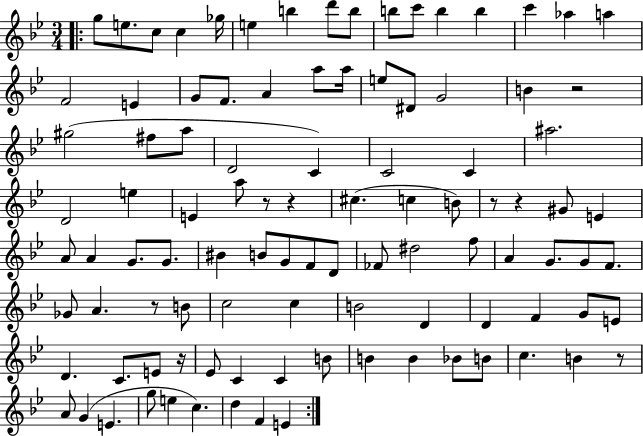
G5/e E5/e. C5/e C5/q Gb5/s E5/q B5/q D6/e B5/e B5/e C6/e B5/q B5/q C6/q Ab5/q A5/q F4/h E4/q G4/e F4/e. A4/q A5/e A5/s E5/e D#4/e G4/h B4/q R/h G#5/h F#5/e A5/e D4/h C4/q C4/h C4/q A#5/h. D4/h E5/q E4/q A5/e R/e R/q C#5/q. C5/q B4/e R/e R/q G#4/e E4/q A4/e A4/q G4/e. G4/e. B#4/q B4/e G4/e F4/e D4/e Fb4/e D#5/h F5/e A4/q G4/e. G4/e F4/e. Gb4/e A4/q. R/e B4/e C5/h C5/q B4/h D4/q D4/q F4/q G4/e E4/e D4/q. C4/e. E4/e R/s Eb4/e C4/q C4/q B4/e B4/q B4/q Bb4/e B4/e C5/q. B4/q R/e A4/e G4/q E4/q. G5/e E5/q C5/q. D5/q F4/q E4/q